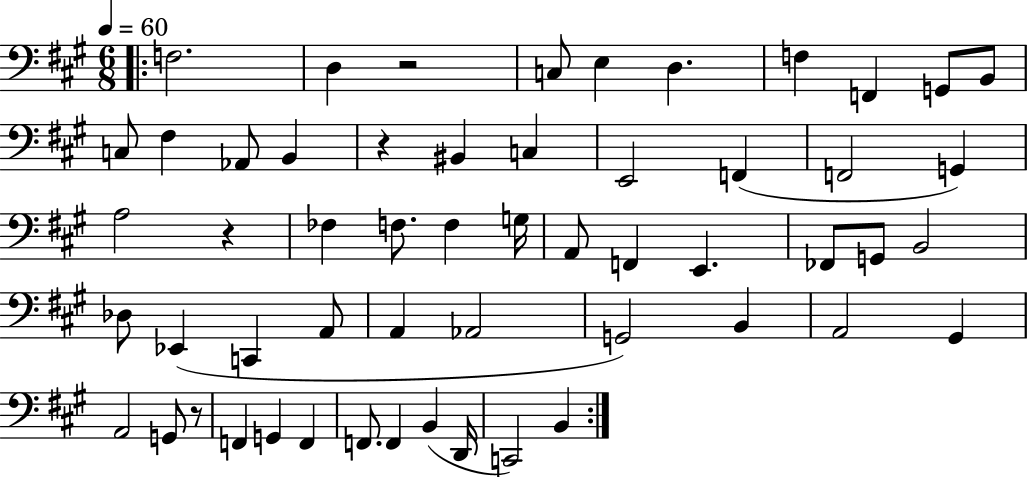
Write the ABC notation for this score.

X:1
T:
M:6/8
L:1/8
Q:1/4=60
K:A clef=bass
|: =F,6 | D,2 z4 | =C, E,2 D,3 | =F,2 =F,,2 =G,, B,, |
=C, F,2 _A,, B,,2 | z2 ^B,,2 =C,2 | E,,4 (=F,,2 | =F,,4 =G,,2) |
A,4 z2 | _F,2 =F,3/2 =F,2 =G,/2 | A,, =F,,2 E,,3 | _F,, =G,, B,,4 |
_D, (_E,,2 =C,,2 A,, | A,,2 _A,,4 | =G,,4) B,,2 | A,,4 G,,2 |
A,,4 =G,, z | =F,,2 =G,,2 =F,,2 | =F,,3/2 =F,,2 (B,,2 D,,/2 | =C,,4) B,,2 :|